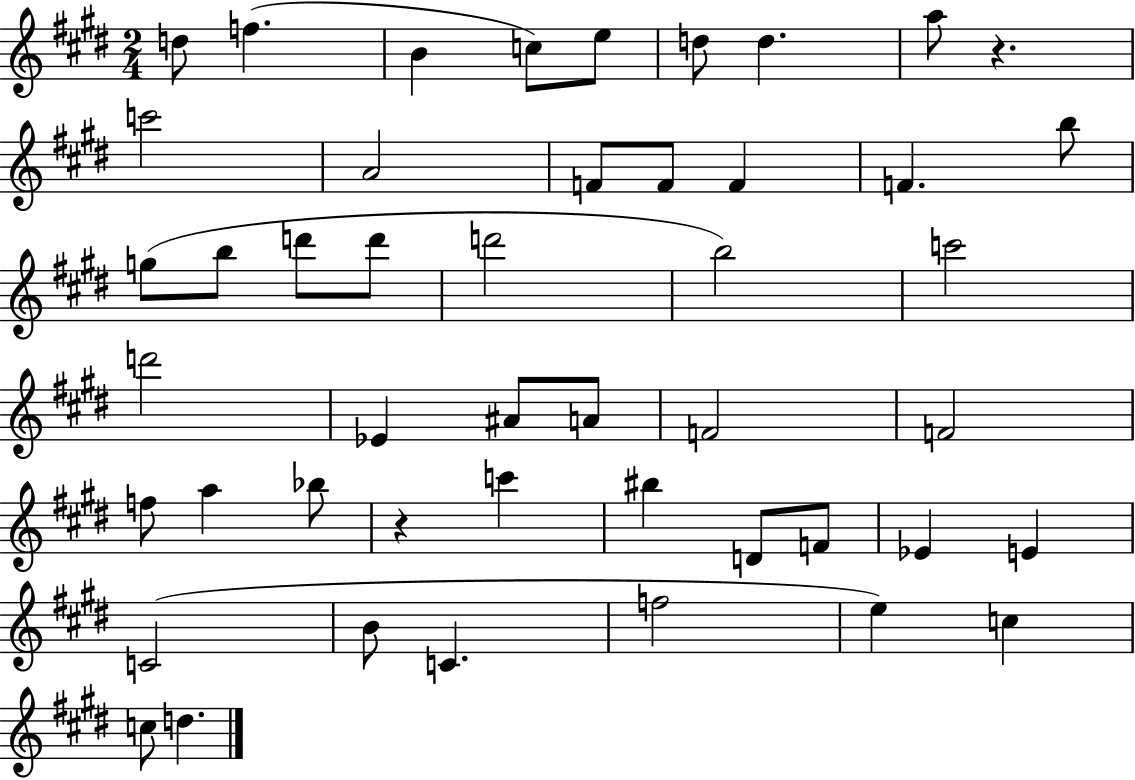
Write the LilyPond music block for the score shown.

{
  \clef treble
  \numericTimeSignature
  \time 2/4
  \key e \major
  d''8 f''4.( | b'4 c''8) e''8 | d''8 d''4. | a''8 r4. | \break c'''2 | a'2 | f'8 f'8 f'4 | f'4. b''8 | \break g''8( b''8 d'''8 d'''8 | d'''2 | b''2) | c'''2 | \break d'''2 | ees'4 ais'8 a'8 | f'2 | f'2 | \break f''8 a''4 bes''8 | r4 c'''4 | bis''4 d'8 f'8 | ees'4 e'4 | \break c'2( | b'8 c'4. | f''2 | e''4) c''4 | \break c''8 d''4. | \bar "|."
}